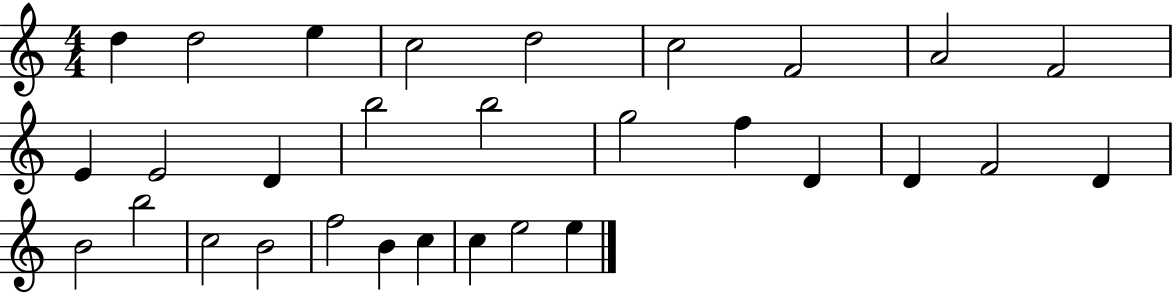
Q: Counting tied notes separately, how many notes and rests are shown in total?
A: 30